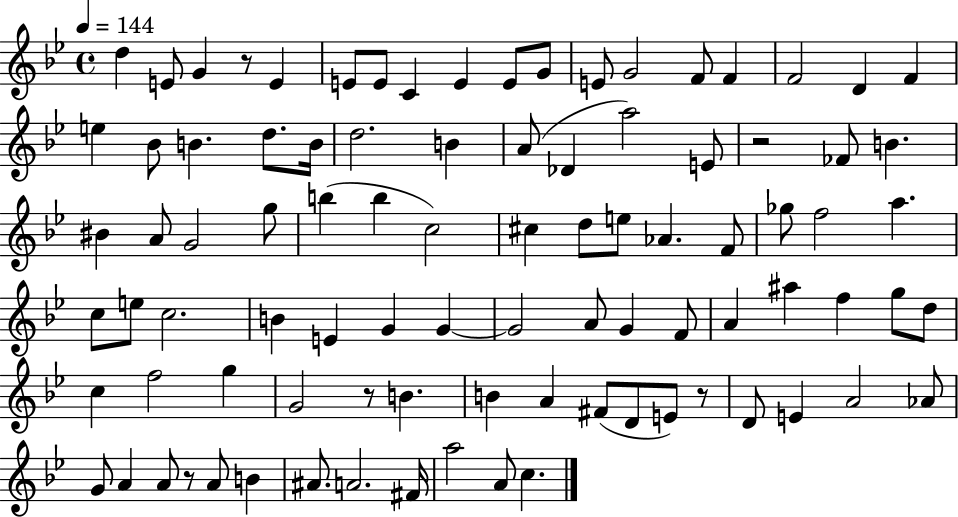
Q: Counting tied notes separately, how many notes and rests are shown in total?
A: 91